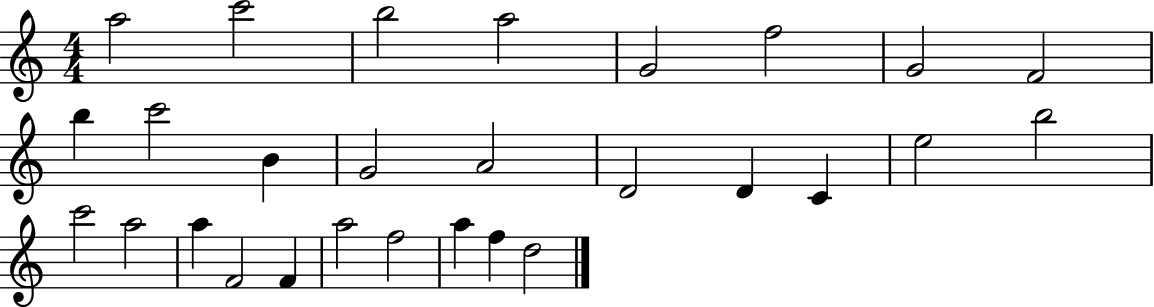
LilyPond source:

{
  \clef treble
  \numericTimeSignature
  \time 4/4
  \key c \major
  a''2 c'''2 | b''2 a''2 | g'2 f''2 | g'2 f'2 | \break b''4 c'''2 b'4 | g'2 a'2 | d'2 d'4 c'4 | e''2 b''2 | \break c'''2 a''2 | a''4 f'2 f'4 | a''2 f''2 | a''4 f''4 d''2 | \break \bar "|."
}